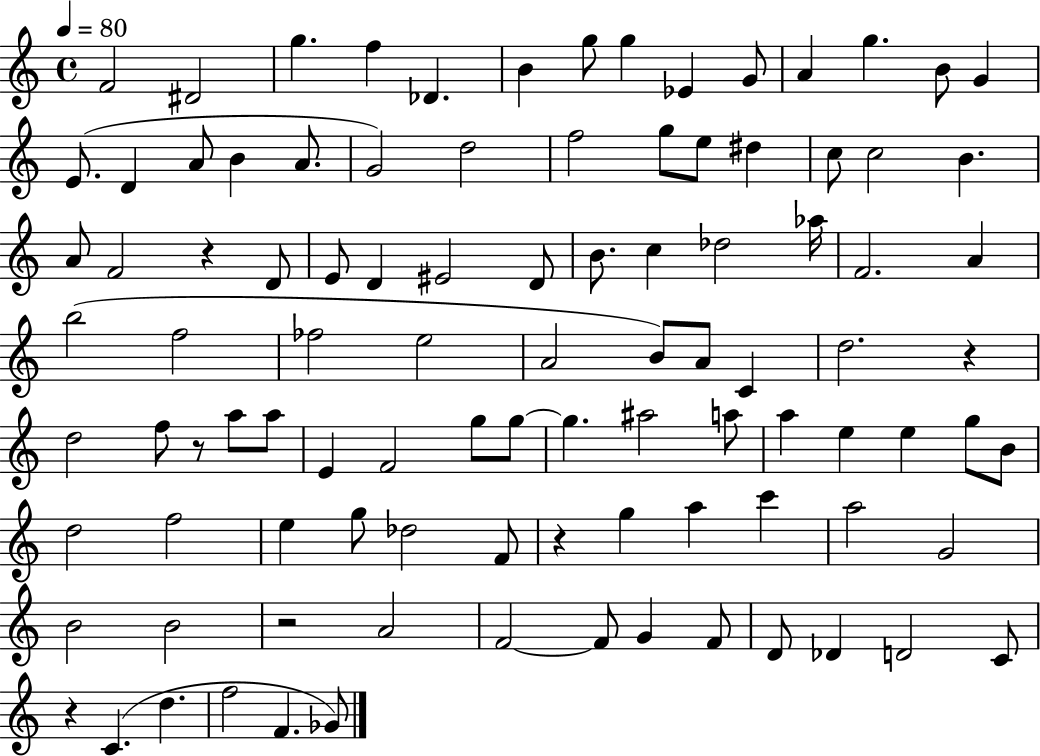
F4/h D#4/h G5/q. F5/q Db4/q. B4/q G5/e G5/q Eb4/q G4/e A4/q G5/q. B4/e G4/q E4/e. D4/q A4/e B4/q A4/e. G4/h D5/h F5/h G5/e E5/e D#5/q C5/e C5/h B4/q. A4/e F4/h R/q D4/e E4/e D4/q E#4/h D4/e B4/e. C5/q Db5/h Ab5/s F4/h. A4/q B5/h F5/h Fb5/h E5/h A4/h B4/e A4/e C4/q D5/h. R/q D5/h F5/e R/e A5/e A5/e E4/q F4/h G5/e G5/e G5/q. A#5/h A5/e A5/q E5/q E5/q G5/e B4/e D5/h F5/h E5/q G5/e Db5/h F4/e R/q G5/q A5/q C6/q A5/h G4/h B4/h B4/h R/h A4/h F4/h F4/e G4/q F4/e D4/e Db4/q D4/h C4/e R/q C4/q. D5/q. F5/h F4/q. Gb4/e